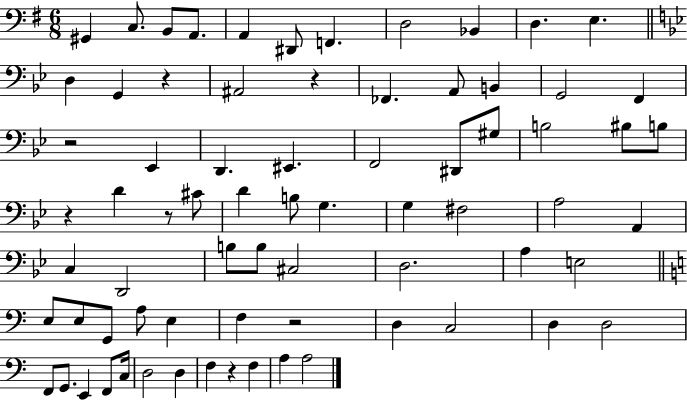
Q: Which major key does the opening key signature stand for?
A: G major